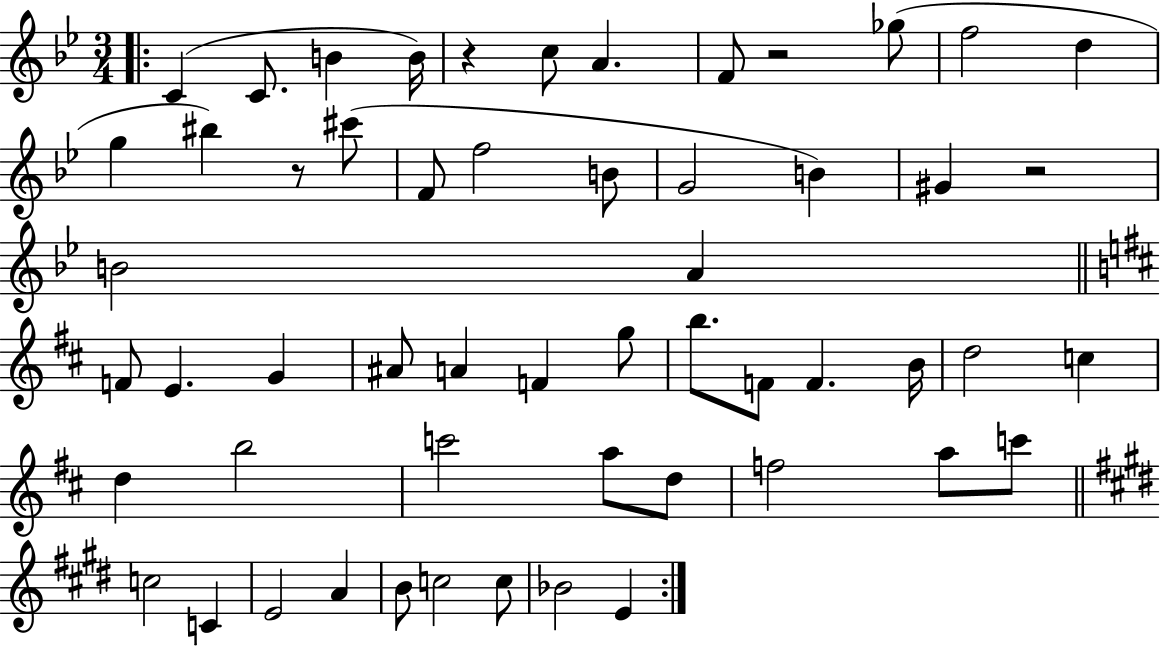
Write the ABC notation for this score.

X:1
T:
M:3/4
L:1/8
K:Bb
|: (C2 C3/2 =B2 =B/2) | z2 c A3 | F z4 (_g | f4 d2 |
g2 ^b2) z (^c' | F f4 =B | G4 =B2) | ^G2 z4 |
=B4 A2 ||
K:D
=F E3 G2 | ^A =A2 =F2 g | b3/2 =F =F3 B/2 | d4 =c2 |
d2 b4 | =c'4 a d | =f4 a =c' ||
K:E
=c4 =C2 | E4 A2 | B =c4 =c | _B4 E2 :|